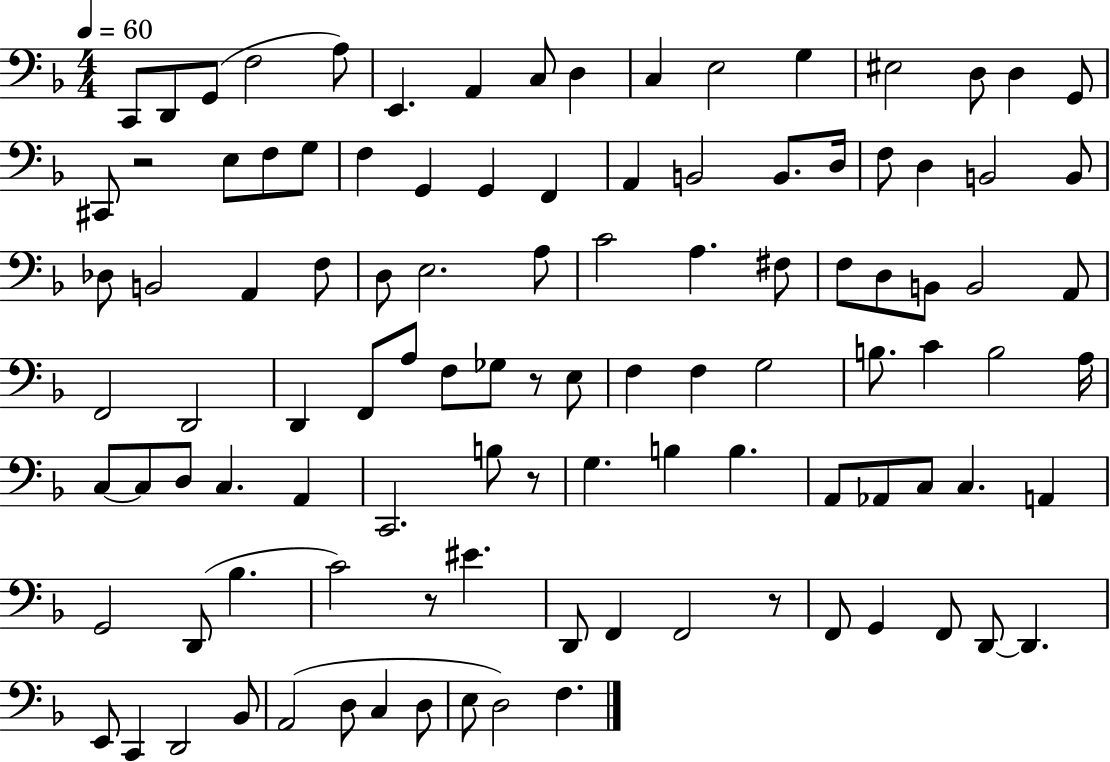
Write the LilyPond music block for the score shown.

{
  \clef bass
  \numericTimeSignature
  \time 4/4
  \key f \major
  \tempo 4 = 60
  c,8 d,8 g,8( f2 a8) | e,4. a,4 c8 d4 | c4 e2 g4 | eis2 d8 d4 g,8 | \break cis,8 r2 e8 f8 g8 | f4 g,4 g,4 f,4 | a,4 b,2 b,8. d16 | f8 d4 b,2 b,8 | \break des8 b,2 a,4 f8 | d8 e2. a8 | c'2 a4. fis8 | f8 d8 b,8 b,2 a,8 | \break f,2 d,2 | d,4 f,8 a8 f8 ges8 r8 e8 | f4 f4 g2 | b8. c'4 b2 a16 | \break c8~ c8 d8 c4. a,4 | c,2. b8 r8 | g4. b4 b4. | a,8 aes,8 c8 c4. a,4 | \break g,2 d,8( bes4. | c'2) r8 eis'4. | d,8 f,4 f,2 r8 | f,8 g,4 f,8 d,8~ d,4. | \break e,8 c,4 d,2 bes,8 | a,2( d8 c4 d8 | e8 d2) f4. | \bar "|."
}